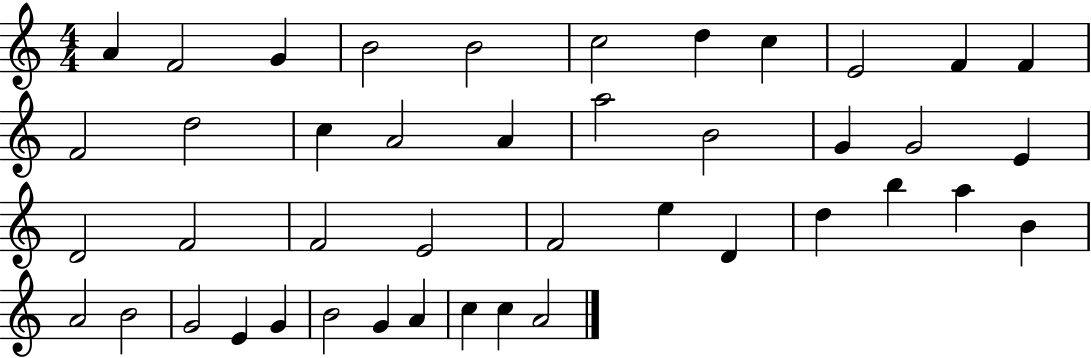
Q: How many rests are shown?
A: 0